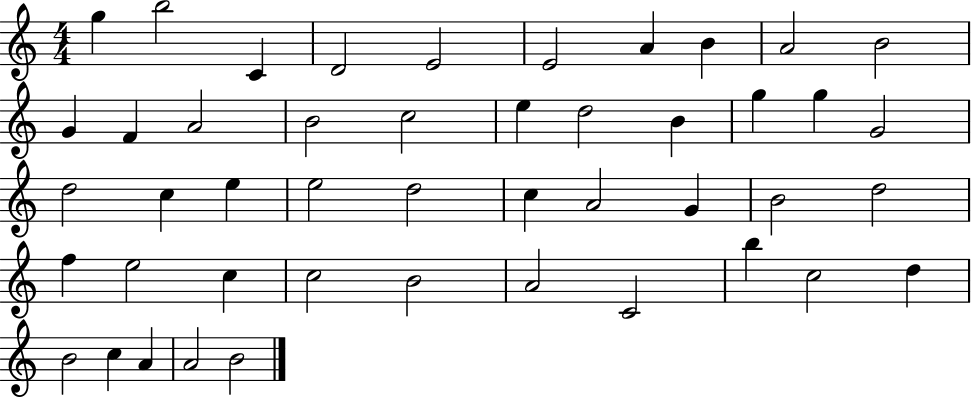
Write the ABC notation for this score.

X:1
T:
M:4/4
L:1/8
K:C
g2 b4 C2 | D4 E4 | E4 A2 B2 | A4 B4 |
G2 F2 A4 | B4 c4 | e2 d4 B2 | g2 g2 G4 |
d4 c2 e2 | e4 d4 | c2 A4 G2 | B4 d4 |
f2 e4 c2 | c4 B4 | A4 C4 | b2 c4 d2 |
B4 c2 A2 | A4 B4 |]